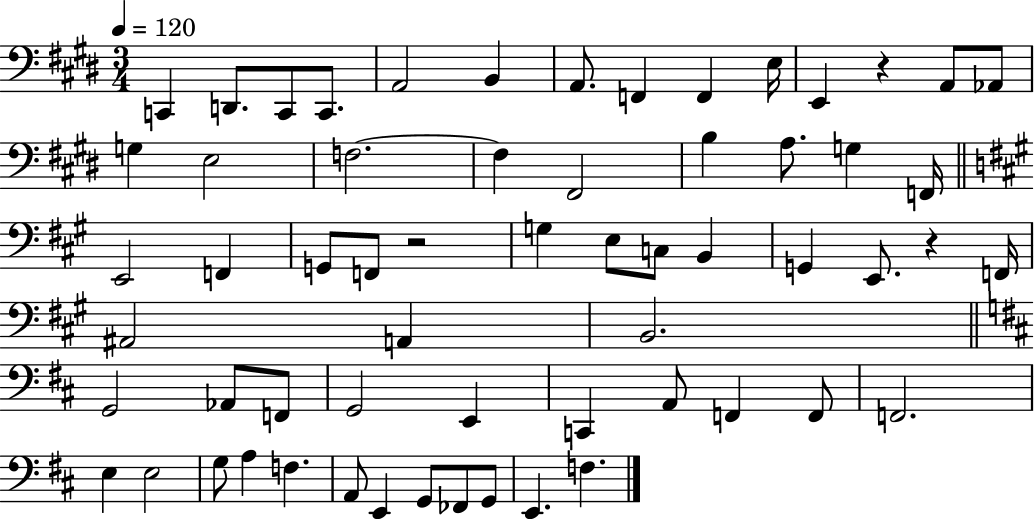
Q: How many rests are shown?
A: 3